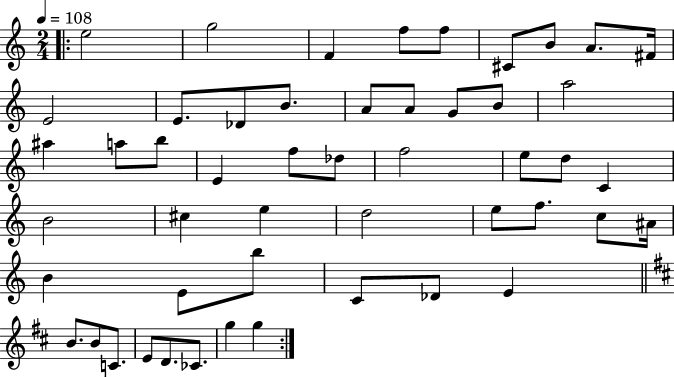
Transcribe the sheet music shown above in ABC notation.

X:1
T:
M:2/4
L:1/8
Q:1/4=108
K:C
|: e4 | g4 | F2 f f | ^C B A3/2 ^F/2 |
E4 | E3/2 _D B3/2 | A A G B | a4 |
^a2 =a b | E2 f _d | f4 | e d C2 |
B4 | ^c2 e2 | d4 | e f3/2 c ^A/2 |
B2 E b | C _D E2 ||
K:D
B3/2 B =C3/2 | E D3/2 _C3/2 | g2 g2 :|